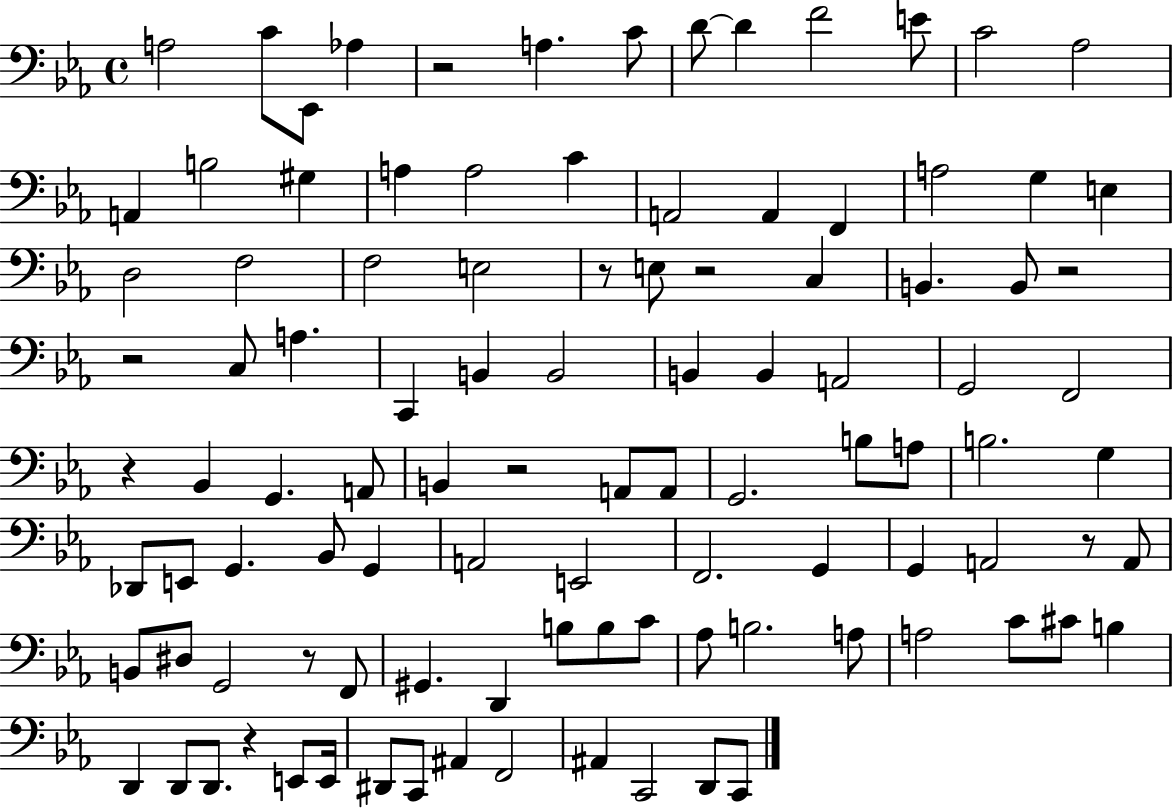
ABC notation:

X:1
T:
M:C
L:1/8
K:Eb clef=bass
=A,4 C E,, _A,2 | z4 =A,3 C | D- D2 F4 =E | C4 A,4 |
=A,,2 =B,4 ^G,2 | =A,2 =A,4 C2 | =A,,4 =A,,2 F,,2 | =A,4 G,2 =E,2 |
D,4 F,4 | F,4 =E,4 | z =E, z4 C,2 | =B,,3 =B,, z4 |
z4 C, =A,3 | C,,2 =B,,2 =B,,4 | =B,,2 =B,,2 =A,,4 | G,,4 F,,4 |
z2 B,,2 G,,3 =A,, | =B,,2 z4 =A,, =A,, | G,,6 =B, =A, | =B,6 G,2 |
_D,, =E,, G,,3 B,, G,,2 | =A,,4 =E,,4 | F,,6 G,,2 | G,,2 =A,,4 z =A,, |
=B,, ^D, G,,4 z F,, | ^G,,3 D,,2 =B, =B, C | A, =B,6 =A, | =A,4 C ^C =B,2 |
D,,2 D,, D,,3/2 z2 =E,, =E,,/2 | ^D,, C,, ^A,,2 F,,4 | ^A,,2 C,,4 D,, C,, |]